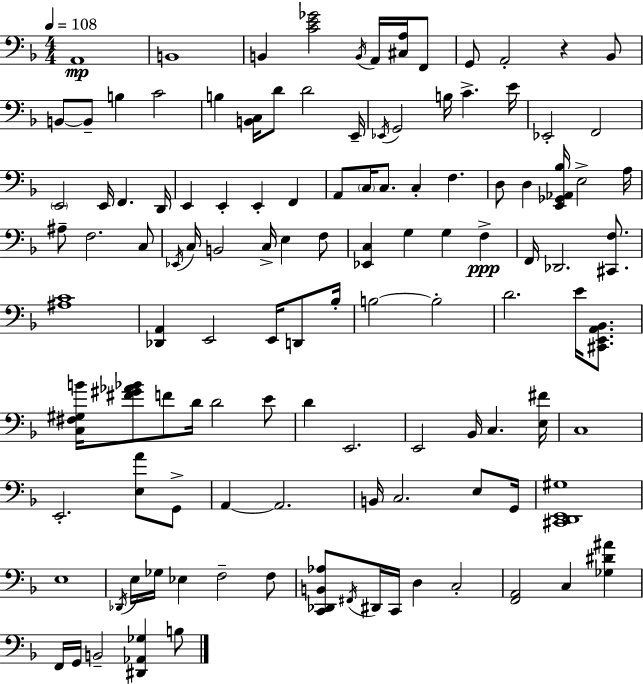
{
  \clef bass
  \numericTimeSignature
  \time 4/4
  \key f \major
  \tempo 4 = 108
  a,1\mp | b,1 | b,4 <c' e' ges'>2 \acciaccatura { b,16 } a,16 <cis a>16 f,8 | g,8 a,2-. r4 bes,8 | \break b,8~ b,8-- b4 c'2 | b4 <b, c>16 d'8 d'2 e,16-- | \acciaccatura { ees,16 } g,2 b16 c'4.-> e'16 | ees,2-. f,2 | \break \parenthesize e,2 e,16 f,4. d,16 | e,4 e,4-. e,4-. f,4 | a,8 \parenthesize c16 c8. c4-. f4. | d8 d4 <e, ges, aes, bes>16 e2-> a16 | \break ais8-- f2. c8 | \acciaccatura { ees,16 } c16 b,2 c16-> e4 f8 | <ees, c>4 g4 g4 f4->\ppp | f,16 des,2. <cis, f>8. | \break <ais c'>1 | <des, a,>4 e,2 e,16 d,8 bes16-. | b2~ b2-. | d'2. e'16 <cis, e, a, bes,>8. | \break <c fis gis b'>16 <fis' gis' aes' bes'>8 f'8 d'16 d'2 e'8 | d'4 e,2. | e,2 bes,16 c4. <e fis'>16 | c1 | \break e,2.-. <e a'>8 g,8-> | a,4~ a,2. | b,16 c2. e8 g,16 | <cis, d, e, gis>1 | \break e1 | \acciaccatura { des,16 } e16 ges16 ees4 f2-- f8 | <c, des, b, aes>8 \acciaccatura { fis,16 } dis,16 c,16 d4 c2-. | <f, a,>2 c4 <ges dis' ais'>4 | \break f,16 g,16 b,2-- <dis, aes, ges>4 b8 | \bar "|."
}